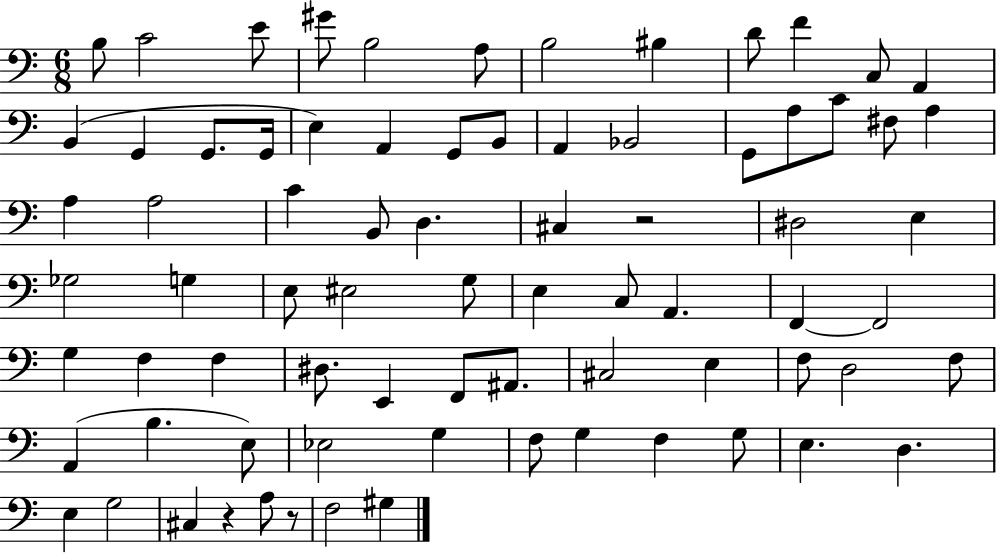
B3/e C4/h E4/e G#4/e B3/h A3/e B3/h B#3/q D4/e F4/q C3/e A2/q B2/q G2/q G2/e. G2/s E3/q A2/q G2/e B2/e A2/q Bb2/h G2/e A3/e C4/e F#3/e A3/q A3/q A3/h C4/q B2/e D3/q. C#3/q R/h D#3/h E3/q Gb3/h G3/q E3/e E#3/h G3/e E3/q C3/e A2/q. F2/q F2/h G3/q F3/q F3/q D#3/e. E2/q F2/e A#2/e. C#3/h E3/q F3/e D3/h F3/e A2/q B3/q. E3/e Eb3/h G3/q F3/e G3/q F3/q G3/e E3/q. D3/q. E3/q G3/h C#3/q R/q A3/e R/e F3/h G#3/q